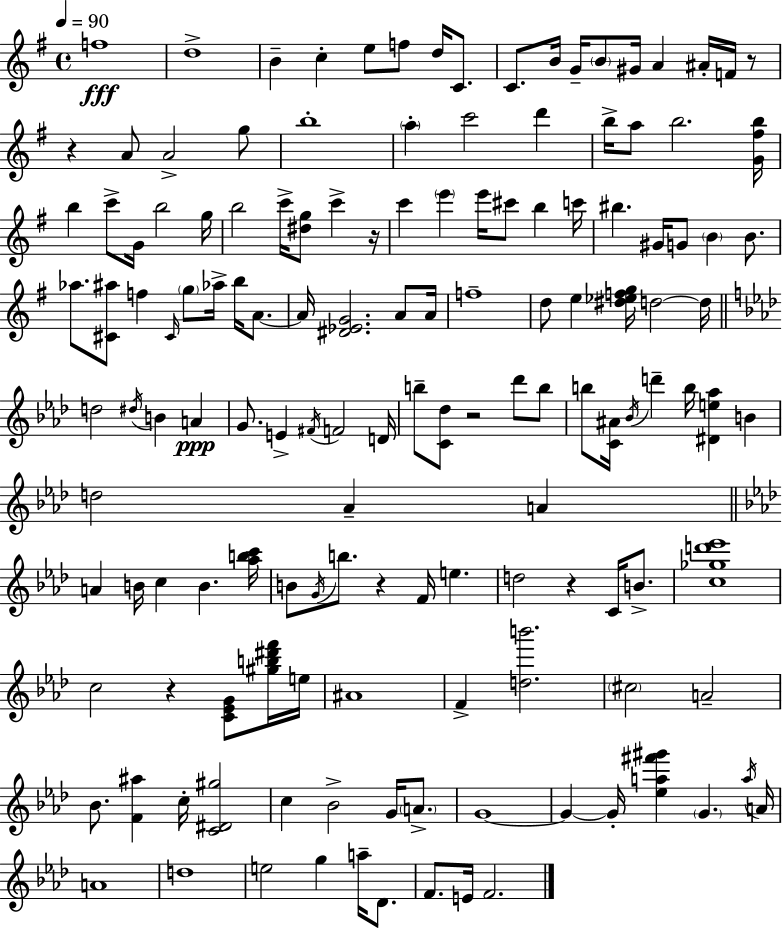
X:1
T:
M:C
L:1/8
Q:1/4=90
K:G
!fff!=f8 | !accent!d8 | !tenuto!B2 .c2 e =f d/2 C3/2 | C3/2 B/2 !tenuto!G/2 B ^G/2 A2 .^A/2 =F/2 z |
z2 A !accent!A4 g | .b8 | .a2 c'4 d'2 | !accent!b/2 a b6 [Gfb]/2 |
b2 !accent!c' G/2 b4 g/2 | b4 !accent!c'/2 [^dg] !accent!c'2 z/2 | c'2 e'2 e'/2 ^c' b2 =c'/2 | ^b3 ^G/2 =G =B2 =B3/2 |
_a3/2 [^C^a] =f2 {^C/2} g !accent!_a/2 b/2 =A3/2- | A/2 [^D_EG]6 A A/2 | !tenuto!=f8 | d e2 [^d_e=fg]/2 =d4- =d/2 ||
K:Fm
=d4 {/^d/2} =B2 !ppp!=A2 | G3/2 !accent!=E2 {/^F/2} =F4 =D/2 | !tenuto!=b [Cd] z4 d' =b | =b [C^A]/2 {/_B/2} !tenuto!=d'2 =b/2 [^D=e_a]2 =B2 |
=d4 !tenuto!A2 =A2 ||
K:Ab
=A2 =B/2 c2 =B3 [_a=bc']/2 | =B {/G/2} =b3/2 z2 F/2 =e3 | =d4 z2 C/2 !accent!=B3/2 | [c_g=d'e']8 |
c4 z2 [CEG] [^g=b^d'f']/2 =e/2 | ^A8 | !accent!F2 [=d=b']6 | ^c4 !tenuto!=A4 |
B3/2 [F^a]2 .c/2 [C^D^g]4 | c2 !accent!B4 G/2 !accent!=A3/2 | G8- | G2- .G/2 [e=a^f'^g']2 =G3 {/=a/2} =A/2 |
=A8 | =d8 | =e4 g2 !tenuto!=a/2 D3/2 | F3/2 =E/2 F6 |]